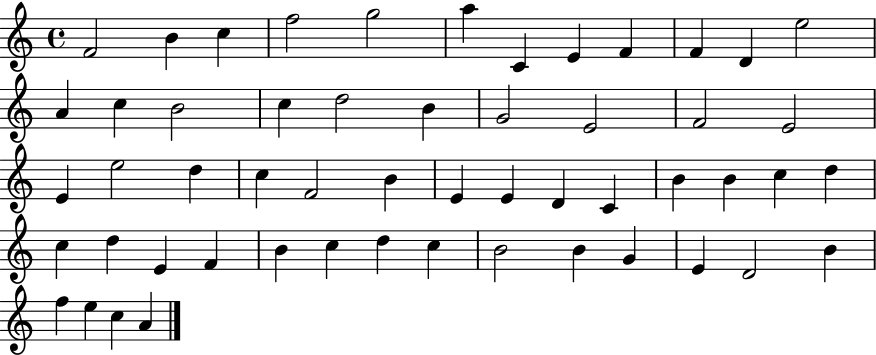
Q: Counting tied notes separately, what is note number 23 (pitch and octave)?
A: E4